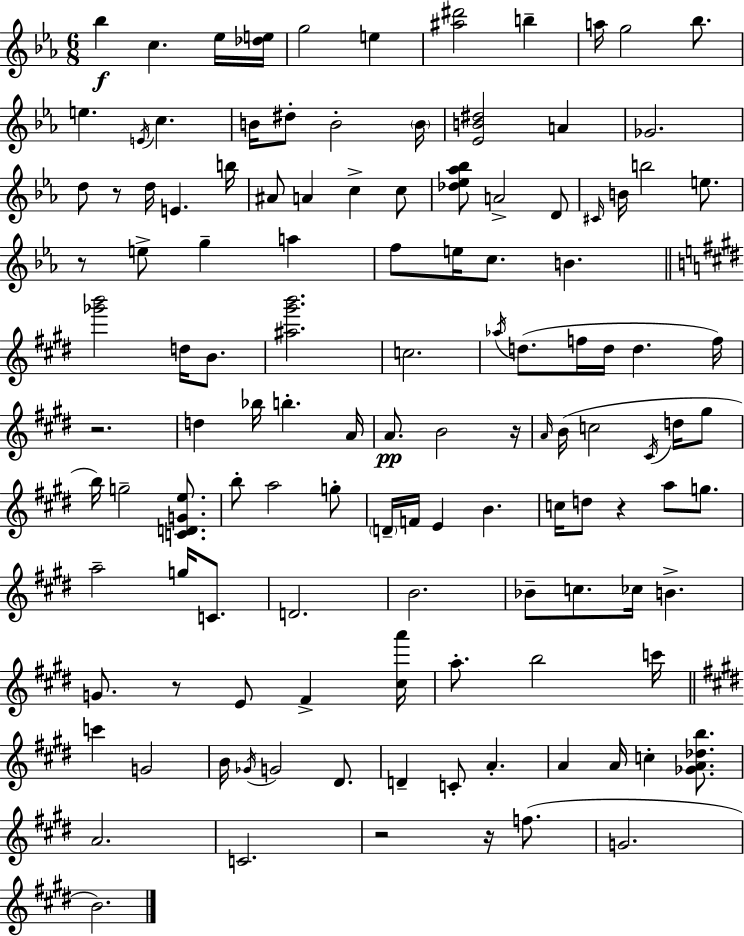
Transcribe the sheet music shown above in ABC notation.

X:1
T:
M:6/8
L:1/8
K:Eb
!f!b2 c3 e/2 [_d=e]/2 | g4 =e2 | [^a^d']4 !tenuto!=b2 | =a/2 g4 b3/2 |
=e3 {/=E/2} c3 | =B/2 .^d .=B4 =B/2 | [E=B^d]4 =A2 | _G6 |
d z d/2 =E3 =b/2 | ^A =A2 !accent!c2 c | [_deab] !accent!=A4 =D | {^C/2} =B/2 =b4 =e3/2 |
z !accent!=e !tenuto!g2 =a2 | f =e/2 c3/2 =B3 ||
K:E
[_g'b']4 =d/2 B3/2 | [^ag'b']6 | =c6 | {/_a/2} (=d3/2 =f/2 =d/2 =d3 =f/2) |
z6 | =d2 _b/2 .=b3 A/2 | !pp!A3/2 B4 z/2 | {A/2} (B/2 =c4 {/^C/2} =d/2 g |
b/2) !tenuto!=g4 [=C=D=Ge]3/2 | .b a4 .=g | !tenuto!=D/2 =F/2 E2 B3 | =c/2 =d z2 a =g3/2 |
!tenuto!a4 =g/2 =C3/2 | =D6 | B6 | !tenuto!_B =c3/2 _c/2 !accent!=B3 |
=G3/2 z E !accent!F2 [ca']/2 | .a3/2 b4 =c'/2 ||
K:E
=c'2 =G4 | B/2 {/_G/2} =G4 D3/2 | !tenuto!=D2 .=C .A3 | A2 A/2 .=c2 [_GA_db]3/2 |
A6 | =C6 | z4 z/2 (=f3/2 | =G6 |
B6) |]